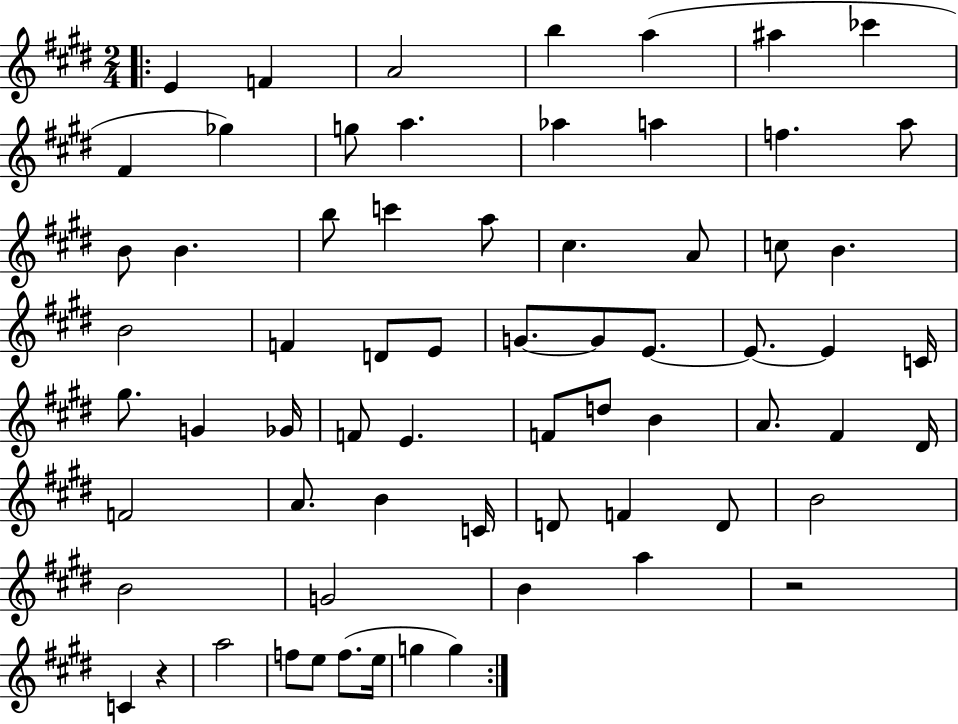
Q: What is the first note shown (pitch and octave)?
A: E4